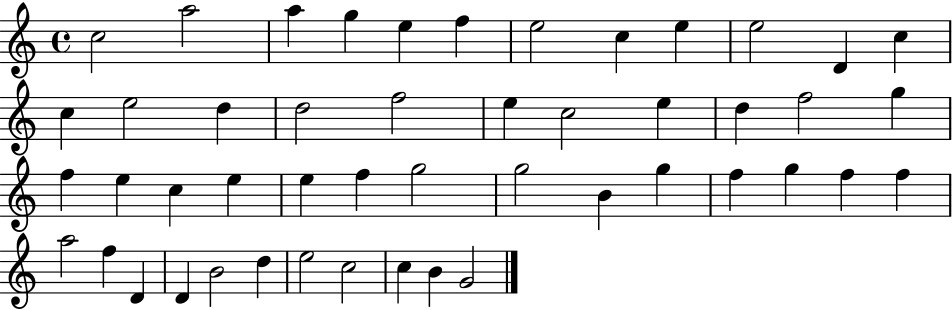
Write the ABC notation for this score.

X:1
T:
M:C
L:1/8
K:C
c4 a4 | a2 g2 e2 f2 | e4 c2 e2 | e4 D2 c2 |
c2 e4 d2 | d4 f4 | e2 c4 e2 | d2 f4 g2 |
f2 e2 c2 e2 | e2 f2 g4 | g4 B2 g2 | f2 g2 f2 f2 |
a4 f2 D2 | D2 B4 d2 | e4 c4 | c2 B2 G4 |]